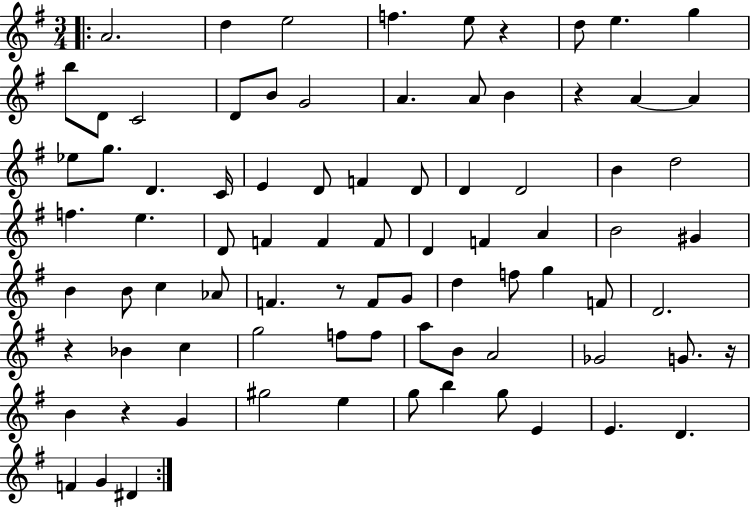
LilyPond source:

{
  \clef treble
  \numericTimeSignature
  \time 3/4
  \key g \major
  \repeat volta 2 { \bar ".|:" a'2. | d''4 e''2 | f''4. e''8 r4 | d''8 e''4. g''4 | \break b''8 d'8 c'2 | d'8 b'8 g'2 | a'4. a'8 b'4 | r4 a'4~ a'4 | \break ees''8 g''8. d'4. c'16 | e'4 d'8 f'4 d'8 | d'4 d'2 | b'4 d''2 | \break f''4. e''4. | d'8 f'4 f'4 f'8 | d'4 f'4 a'4 | b'2 gis'4 | \break b'4 b'8 c''4 aes'8 | f'4. r8 f'8 g'8 | d''4 f''8 g''4 f'8 | d'2. | \break r4 bes'4 c''4 | g''2 f''8 f''8 | a''8 b'8 a'2 | ges'2 g'8. r16 | \break b'4 r4 g'4 | gis''2 e''4 | g''8 b''4 g''8 e'4 | e'4. d'4. | \break f'4 g'4 dis'4 | }
}